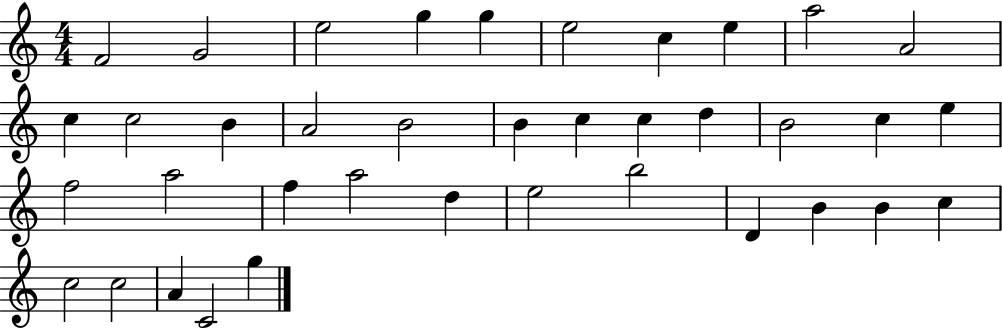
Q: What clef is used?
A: treble